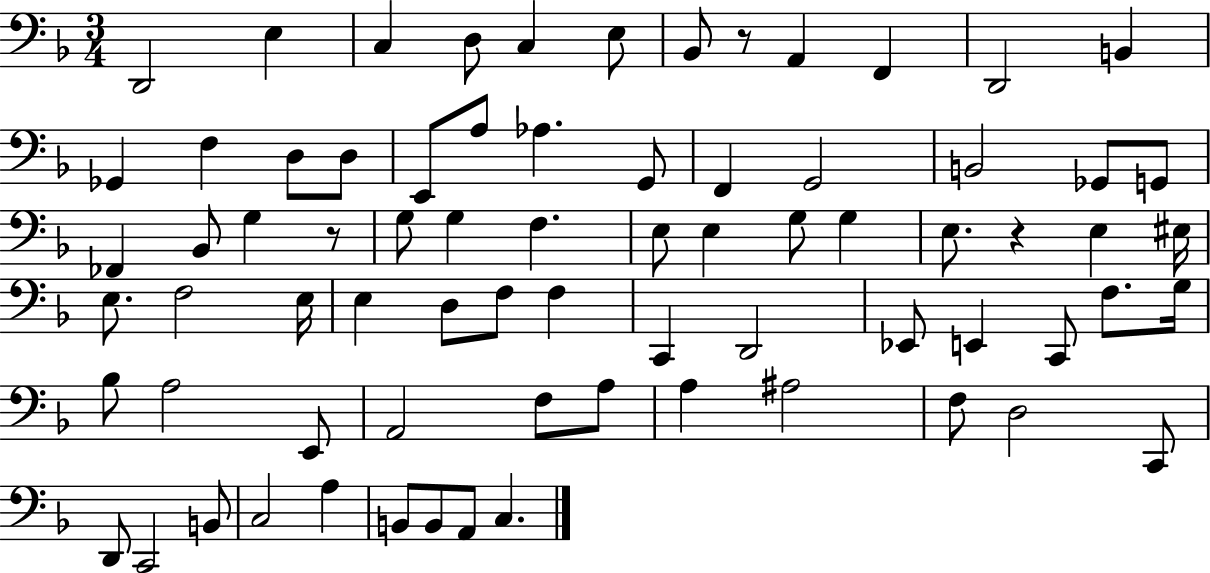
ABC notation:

X:1
T:
M:3/4
L:1/8
K:F clef=bass
D,,4 E,2 | C,2 D, C,2 E, | B,, z A,,2 F,,2 | D,,4 =B,,2 |
_G,,2 F,2 D, D, | E,, A, _A,3 G,, | F,,2 G,,4 | =B,,4 _G,, =G,, |
_F,,2 B,, G,2 z | G, G,2 F,3 | E, E,2 G, G,2 | E,3/2 z2 E,2 ^E,/2 |
E,3/2 F,4 E,/2 | E,2 D, F, F,2 | C,,2 D,,4 | _E,, =E,,2 C,, F,3/2 G,/2 |
B, A,4 E,, | A,,4 F, A, | A,2 ^A,4 | F, D,4 C,, |
D,, C,,4 =B,, | C,4 A,2 | =B,, =B,, A,, C,3 |]